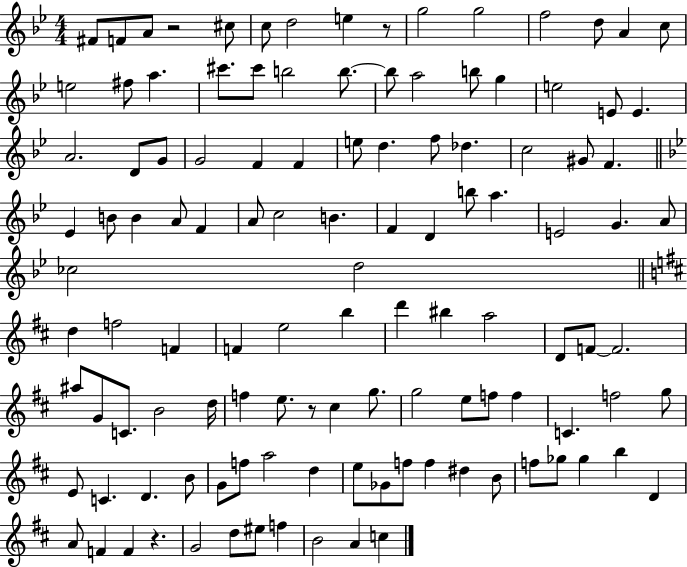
F#4/e F4/e A4/e R/h C#5/e C5/e D5/h E5/q R/e G5/h G5/h F5/h D5/e A4/q C5/e E5/h F#5/e A5/q. C#6/e. C#6/e B5/h B5/e. B5/e A5/h B5/e G5/q E5/h E4/e E4/q. A4/h. D4/e G4/e G4/h F4/q F4/q E5/e D5/q. F5/e Db5/q. C5/h G#4/e F4/q. Eb4/q B4/e B4/q A4/e F4/q A4/e C5/h B4/q. F4/q D4/q B5/e A5/q. E4/h G4/q. A4/e Cb5/h D5/h D5/q F5/h F4/q F4/q E5/h B5/q D6/q B#5/q A5/h D4/e F4/e F4/h. A#5/e G4/e C4/e. B4/h D5/s F5/q E5/e. R/e C#5/q G5/e. G5/h E5/e F5/e F5/q C4/q. F5/h G5/e E4/e C4/q. D4/q. B4/e G4/e F5/e A5/h D5/q E5/e Gb4/e F5/e F5/q D#5/q B4/e F5/e Gb5/e Gb5/q B5/q D4/q A4/e F4/q F4/q R/q. G4/h D5/e E#5/e F5/q B4/h A4/q C5/q